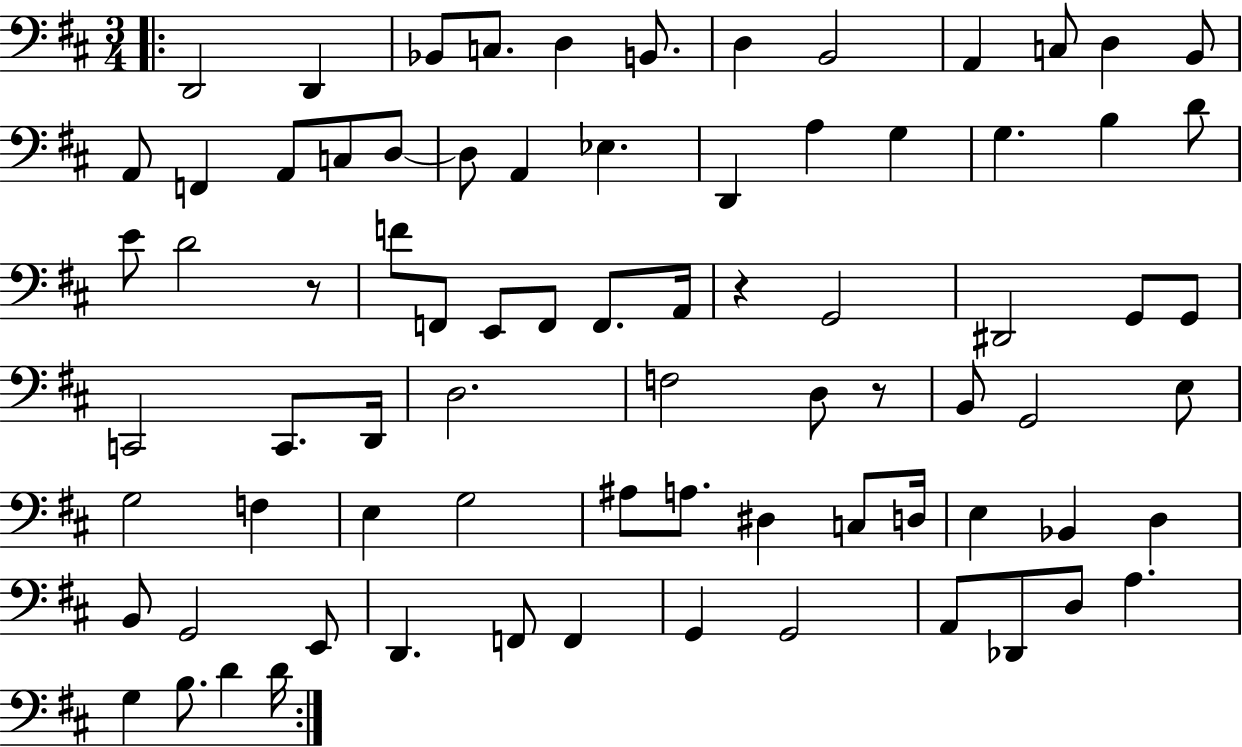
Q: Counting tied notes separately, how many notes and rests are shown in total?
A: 78